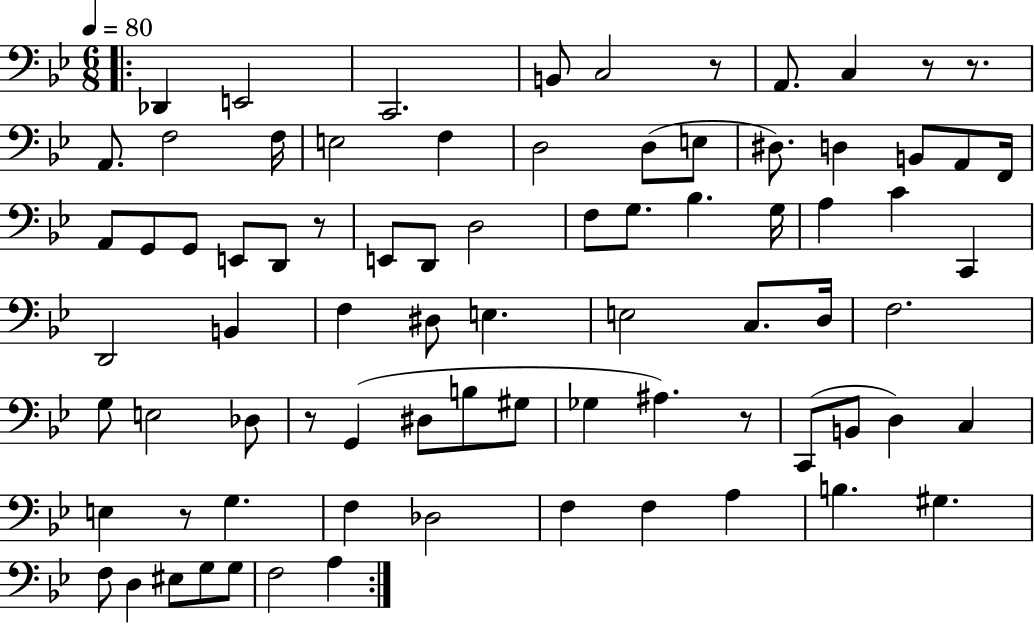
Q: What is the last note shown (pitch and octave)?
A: A3